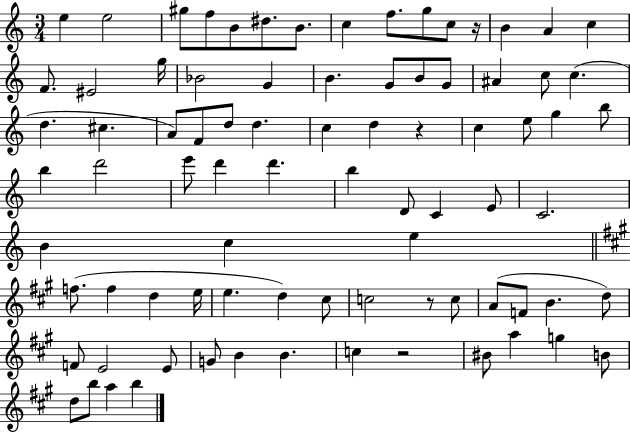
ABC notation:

X:1
T:
M:3/4
L:1/8
K:C
e2 e4 | ^g f B ^d3/2 B3/2 | c2 f3/2 g c z/2 | B2 A2 c2 |
F3/2 ^E4 g/2 | _B4 G2 | B3 G B G | ^A2 c (c3 |
d3 ^c3 | A) F d d3 | c2 d2 z2 | c2 e g2 b |
b2 d'4 | e' d'2 d'3 | b2 D C2 E | C6 |
B2 c2 e2 ||
K:A
(=f3/2 =f2 d2 e/2 | e3 d2) c | =c4 z =c | (A =F B3 d) |
=F E4 E | =G B2 B3 | =c2 z4 | ^B a2 =g2 =B |
d b a2 b2 |]